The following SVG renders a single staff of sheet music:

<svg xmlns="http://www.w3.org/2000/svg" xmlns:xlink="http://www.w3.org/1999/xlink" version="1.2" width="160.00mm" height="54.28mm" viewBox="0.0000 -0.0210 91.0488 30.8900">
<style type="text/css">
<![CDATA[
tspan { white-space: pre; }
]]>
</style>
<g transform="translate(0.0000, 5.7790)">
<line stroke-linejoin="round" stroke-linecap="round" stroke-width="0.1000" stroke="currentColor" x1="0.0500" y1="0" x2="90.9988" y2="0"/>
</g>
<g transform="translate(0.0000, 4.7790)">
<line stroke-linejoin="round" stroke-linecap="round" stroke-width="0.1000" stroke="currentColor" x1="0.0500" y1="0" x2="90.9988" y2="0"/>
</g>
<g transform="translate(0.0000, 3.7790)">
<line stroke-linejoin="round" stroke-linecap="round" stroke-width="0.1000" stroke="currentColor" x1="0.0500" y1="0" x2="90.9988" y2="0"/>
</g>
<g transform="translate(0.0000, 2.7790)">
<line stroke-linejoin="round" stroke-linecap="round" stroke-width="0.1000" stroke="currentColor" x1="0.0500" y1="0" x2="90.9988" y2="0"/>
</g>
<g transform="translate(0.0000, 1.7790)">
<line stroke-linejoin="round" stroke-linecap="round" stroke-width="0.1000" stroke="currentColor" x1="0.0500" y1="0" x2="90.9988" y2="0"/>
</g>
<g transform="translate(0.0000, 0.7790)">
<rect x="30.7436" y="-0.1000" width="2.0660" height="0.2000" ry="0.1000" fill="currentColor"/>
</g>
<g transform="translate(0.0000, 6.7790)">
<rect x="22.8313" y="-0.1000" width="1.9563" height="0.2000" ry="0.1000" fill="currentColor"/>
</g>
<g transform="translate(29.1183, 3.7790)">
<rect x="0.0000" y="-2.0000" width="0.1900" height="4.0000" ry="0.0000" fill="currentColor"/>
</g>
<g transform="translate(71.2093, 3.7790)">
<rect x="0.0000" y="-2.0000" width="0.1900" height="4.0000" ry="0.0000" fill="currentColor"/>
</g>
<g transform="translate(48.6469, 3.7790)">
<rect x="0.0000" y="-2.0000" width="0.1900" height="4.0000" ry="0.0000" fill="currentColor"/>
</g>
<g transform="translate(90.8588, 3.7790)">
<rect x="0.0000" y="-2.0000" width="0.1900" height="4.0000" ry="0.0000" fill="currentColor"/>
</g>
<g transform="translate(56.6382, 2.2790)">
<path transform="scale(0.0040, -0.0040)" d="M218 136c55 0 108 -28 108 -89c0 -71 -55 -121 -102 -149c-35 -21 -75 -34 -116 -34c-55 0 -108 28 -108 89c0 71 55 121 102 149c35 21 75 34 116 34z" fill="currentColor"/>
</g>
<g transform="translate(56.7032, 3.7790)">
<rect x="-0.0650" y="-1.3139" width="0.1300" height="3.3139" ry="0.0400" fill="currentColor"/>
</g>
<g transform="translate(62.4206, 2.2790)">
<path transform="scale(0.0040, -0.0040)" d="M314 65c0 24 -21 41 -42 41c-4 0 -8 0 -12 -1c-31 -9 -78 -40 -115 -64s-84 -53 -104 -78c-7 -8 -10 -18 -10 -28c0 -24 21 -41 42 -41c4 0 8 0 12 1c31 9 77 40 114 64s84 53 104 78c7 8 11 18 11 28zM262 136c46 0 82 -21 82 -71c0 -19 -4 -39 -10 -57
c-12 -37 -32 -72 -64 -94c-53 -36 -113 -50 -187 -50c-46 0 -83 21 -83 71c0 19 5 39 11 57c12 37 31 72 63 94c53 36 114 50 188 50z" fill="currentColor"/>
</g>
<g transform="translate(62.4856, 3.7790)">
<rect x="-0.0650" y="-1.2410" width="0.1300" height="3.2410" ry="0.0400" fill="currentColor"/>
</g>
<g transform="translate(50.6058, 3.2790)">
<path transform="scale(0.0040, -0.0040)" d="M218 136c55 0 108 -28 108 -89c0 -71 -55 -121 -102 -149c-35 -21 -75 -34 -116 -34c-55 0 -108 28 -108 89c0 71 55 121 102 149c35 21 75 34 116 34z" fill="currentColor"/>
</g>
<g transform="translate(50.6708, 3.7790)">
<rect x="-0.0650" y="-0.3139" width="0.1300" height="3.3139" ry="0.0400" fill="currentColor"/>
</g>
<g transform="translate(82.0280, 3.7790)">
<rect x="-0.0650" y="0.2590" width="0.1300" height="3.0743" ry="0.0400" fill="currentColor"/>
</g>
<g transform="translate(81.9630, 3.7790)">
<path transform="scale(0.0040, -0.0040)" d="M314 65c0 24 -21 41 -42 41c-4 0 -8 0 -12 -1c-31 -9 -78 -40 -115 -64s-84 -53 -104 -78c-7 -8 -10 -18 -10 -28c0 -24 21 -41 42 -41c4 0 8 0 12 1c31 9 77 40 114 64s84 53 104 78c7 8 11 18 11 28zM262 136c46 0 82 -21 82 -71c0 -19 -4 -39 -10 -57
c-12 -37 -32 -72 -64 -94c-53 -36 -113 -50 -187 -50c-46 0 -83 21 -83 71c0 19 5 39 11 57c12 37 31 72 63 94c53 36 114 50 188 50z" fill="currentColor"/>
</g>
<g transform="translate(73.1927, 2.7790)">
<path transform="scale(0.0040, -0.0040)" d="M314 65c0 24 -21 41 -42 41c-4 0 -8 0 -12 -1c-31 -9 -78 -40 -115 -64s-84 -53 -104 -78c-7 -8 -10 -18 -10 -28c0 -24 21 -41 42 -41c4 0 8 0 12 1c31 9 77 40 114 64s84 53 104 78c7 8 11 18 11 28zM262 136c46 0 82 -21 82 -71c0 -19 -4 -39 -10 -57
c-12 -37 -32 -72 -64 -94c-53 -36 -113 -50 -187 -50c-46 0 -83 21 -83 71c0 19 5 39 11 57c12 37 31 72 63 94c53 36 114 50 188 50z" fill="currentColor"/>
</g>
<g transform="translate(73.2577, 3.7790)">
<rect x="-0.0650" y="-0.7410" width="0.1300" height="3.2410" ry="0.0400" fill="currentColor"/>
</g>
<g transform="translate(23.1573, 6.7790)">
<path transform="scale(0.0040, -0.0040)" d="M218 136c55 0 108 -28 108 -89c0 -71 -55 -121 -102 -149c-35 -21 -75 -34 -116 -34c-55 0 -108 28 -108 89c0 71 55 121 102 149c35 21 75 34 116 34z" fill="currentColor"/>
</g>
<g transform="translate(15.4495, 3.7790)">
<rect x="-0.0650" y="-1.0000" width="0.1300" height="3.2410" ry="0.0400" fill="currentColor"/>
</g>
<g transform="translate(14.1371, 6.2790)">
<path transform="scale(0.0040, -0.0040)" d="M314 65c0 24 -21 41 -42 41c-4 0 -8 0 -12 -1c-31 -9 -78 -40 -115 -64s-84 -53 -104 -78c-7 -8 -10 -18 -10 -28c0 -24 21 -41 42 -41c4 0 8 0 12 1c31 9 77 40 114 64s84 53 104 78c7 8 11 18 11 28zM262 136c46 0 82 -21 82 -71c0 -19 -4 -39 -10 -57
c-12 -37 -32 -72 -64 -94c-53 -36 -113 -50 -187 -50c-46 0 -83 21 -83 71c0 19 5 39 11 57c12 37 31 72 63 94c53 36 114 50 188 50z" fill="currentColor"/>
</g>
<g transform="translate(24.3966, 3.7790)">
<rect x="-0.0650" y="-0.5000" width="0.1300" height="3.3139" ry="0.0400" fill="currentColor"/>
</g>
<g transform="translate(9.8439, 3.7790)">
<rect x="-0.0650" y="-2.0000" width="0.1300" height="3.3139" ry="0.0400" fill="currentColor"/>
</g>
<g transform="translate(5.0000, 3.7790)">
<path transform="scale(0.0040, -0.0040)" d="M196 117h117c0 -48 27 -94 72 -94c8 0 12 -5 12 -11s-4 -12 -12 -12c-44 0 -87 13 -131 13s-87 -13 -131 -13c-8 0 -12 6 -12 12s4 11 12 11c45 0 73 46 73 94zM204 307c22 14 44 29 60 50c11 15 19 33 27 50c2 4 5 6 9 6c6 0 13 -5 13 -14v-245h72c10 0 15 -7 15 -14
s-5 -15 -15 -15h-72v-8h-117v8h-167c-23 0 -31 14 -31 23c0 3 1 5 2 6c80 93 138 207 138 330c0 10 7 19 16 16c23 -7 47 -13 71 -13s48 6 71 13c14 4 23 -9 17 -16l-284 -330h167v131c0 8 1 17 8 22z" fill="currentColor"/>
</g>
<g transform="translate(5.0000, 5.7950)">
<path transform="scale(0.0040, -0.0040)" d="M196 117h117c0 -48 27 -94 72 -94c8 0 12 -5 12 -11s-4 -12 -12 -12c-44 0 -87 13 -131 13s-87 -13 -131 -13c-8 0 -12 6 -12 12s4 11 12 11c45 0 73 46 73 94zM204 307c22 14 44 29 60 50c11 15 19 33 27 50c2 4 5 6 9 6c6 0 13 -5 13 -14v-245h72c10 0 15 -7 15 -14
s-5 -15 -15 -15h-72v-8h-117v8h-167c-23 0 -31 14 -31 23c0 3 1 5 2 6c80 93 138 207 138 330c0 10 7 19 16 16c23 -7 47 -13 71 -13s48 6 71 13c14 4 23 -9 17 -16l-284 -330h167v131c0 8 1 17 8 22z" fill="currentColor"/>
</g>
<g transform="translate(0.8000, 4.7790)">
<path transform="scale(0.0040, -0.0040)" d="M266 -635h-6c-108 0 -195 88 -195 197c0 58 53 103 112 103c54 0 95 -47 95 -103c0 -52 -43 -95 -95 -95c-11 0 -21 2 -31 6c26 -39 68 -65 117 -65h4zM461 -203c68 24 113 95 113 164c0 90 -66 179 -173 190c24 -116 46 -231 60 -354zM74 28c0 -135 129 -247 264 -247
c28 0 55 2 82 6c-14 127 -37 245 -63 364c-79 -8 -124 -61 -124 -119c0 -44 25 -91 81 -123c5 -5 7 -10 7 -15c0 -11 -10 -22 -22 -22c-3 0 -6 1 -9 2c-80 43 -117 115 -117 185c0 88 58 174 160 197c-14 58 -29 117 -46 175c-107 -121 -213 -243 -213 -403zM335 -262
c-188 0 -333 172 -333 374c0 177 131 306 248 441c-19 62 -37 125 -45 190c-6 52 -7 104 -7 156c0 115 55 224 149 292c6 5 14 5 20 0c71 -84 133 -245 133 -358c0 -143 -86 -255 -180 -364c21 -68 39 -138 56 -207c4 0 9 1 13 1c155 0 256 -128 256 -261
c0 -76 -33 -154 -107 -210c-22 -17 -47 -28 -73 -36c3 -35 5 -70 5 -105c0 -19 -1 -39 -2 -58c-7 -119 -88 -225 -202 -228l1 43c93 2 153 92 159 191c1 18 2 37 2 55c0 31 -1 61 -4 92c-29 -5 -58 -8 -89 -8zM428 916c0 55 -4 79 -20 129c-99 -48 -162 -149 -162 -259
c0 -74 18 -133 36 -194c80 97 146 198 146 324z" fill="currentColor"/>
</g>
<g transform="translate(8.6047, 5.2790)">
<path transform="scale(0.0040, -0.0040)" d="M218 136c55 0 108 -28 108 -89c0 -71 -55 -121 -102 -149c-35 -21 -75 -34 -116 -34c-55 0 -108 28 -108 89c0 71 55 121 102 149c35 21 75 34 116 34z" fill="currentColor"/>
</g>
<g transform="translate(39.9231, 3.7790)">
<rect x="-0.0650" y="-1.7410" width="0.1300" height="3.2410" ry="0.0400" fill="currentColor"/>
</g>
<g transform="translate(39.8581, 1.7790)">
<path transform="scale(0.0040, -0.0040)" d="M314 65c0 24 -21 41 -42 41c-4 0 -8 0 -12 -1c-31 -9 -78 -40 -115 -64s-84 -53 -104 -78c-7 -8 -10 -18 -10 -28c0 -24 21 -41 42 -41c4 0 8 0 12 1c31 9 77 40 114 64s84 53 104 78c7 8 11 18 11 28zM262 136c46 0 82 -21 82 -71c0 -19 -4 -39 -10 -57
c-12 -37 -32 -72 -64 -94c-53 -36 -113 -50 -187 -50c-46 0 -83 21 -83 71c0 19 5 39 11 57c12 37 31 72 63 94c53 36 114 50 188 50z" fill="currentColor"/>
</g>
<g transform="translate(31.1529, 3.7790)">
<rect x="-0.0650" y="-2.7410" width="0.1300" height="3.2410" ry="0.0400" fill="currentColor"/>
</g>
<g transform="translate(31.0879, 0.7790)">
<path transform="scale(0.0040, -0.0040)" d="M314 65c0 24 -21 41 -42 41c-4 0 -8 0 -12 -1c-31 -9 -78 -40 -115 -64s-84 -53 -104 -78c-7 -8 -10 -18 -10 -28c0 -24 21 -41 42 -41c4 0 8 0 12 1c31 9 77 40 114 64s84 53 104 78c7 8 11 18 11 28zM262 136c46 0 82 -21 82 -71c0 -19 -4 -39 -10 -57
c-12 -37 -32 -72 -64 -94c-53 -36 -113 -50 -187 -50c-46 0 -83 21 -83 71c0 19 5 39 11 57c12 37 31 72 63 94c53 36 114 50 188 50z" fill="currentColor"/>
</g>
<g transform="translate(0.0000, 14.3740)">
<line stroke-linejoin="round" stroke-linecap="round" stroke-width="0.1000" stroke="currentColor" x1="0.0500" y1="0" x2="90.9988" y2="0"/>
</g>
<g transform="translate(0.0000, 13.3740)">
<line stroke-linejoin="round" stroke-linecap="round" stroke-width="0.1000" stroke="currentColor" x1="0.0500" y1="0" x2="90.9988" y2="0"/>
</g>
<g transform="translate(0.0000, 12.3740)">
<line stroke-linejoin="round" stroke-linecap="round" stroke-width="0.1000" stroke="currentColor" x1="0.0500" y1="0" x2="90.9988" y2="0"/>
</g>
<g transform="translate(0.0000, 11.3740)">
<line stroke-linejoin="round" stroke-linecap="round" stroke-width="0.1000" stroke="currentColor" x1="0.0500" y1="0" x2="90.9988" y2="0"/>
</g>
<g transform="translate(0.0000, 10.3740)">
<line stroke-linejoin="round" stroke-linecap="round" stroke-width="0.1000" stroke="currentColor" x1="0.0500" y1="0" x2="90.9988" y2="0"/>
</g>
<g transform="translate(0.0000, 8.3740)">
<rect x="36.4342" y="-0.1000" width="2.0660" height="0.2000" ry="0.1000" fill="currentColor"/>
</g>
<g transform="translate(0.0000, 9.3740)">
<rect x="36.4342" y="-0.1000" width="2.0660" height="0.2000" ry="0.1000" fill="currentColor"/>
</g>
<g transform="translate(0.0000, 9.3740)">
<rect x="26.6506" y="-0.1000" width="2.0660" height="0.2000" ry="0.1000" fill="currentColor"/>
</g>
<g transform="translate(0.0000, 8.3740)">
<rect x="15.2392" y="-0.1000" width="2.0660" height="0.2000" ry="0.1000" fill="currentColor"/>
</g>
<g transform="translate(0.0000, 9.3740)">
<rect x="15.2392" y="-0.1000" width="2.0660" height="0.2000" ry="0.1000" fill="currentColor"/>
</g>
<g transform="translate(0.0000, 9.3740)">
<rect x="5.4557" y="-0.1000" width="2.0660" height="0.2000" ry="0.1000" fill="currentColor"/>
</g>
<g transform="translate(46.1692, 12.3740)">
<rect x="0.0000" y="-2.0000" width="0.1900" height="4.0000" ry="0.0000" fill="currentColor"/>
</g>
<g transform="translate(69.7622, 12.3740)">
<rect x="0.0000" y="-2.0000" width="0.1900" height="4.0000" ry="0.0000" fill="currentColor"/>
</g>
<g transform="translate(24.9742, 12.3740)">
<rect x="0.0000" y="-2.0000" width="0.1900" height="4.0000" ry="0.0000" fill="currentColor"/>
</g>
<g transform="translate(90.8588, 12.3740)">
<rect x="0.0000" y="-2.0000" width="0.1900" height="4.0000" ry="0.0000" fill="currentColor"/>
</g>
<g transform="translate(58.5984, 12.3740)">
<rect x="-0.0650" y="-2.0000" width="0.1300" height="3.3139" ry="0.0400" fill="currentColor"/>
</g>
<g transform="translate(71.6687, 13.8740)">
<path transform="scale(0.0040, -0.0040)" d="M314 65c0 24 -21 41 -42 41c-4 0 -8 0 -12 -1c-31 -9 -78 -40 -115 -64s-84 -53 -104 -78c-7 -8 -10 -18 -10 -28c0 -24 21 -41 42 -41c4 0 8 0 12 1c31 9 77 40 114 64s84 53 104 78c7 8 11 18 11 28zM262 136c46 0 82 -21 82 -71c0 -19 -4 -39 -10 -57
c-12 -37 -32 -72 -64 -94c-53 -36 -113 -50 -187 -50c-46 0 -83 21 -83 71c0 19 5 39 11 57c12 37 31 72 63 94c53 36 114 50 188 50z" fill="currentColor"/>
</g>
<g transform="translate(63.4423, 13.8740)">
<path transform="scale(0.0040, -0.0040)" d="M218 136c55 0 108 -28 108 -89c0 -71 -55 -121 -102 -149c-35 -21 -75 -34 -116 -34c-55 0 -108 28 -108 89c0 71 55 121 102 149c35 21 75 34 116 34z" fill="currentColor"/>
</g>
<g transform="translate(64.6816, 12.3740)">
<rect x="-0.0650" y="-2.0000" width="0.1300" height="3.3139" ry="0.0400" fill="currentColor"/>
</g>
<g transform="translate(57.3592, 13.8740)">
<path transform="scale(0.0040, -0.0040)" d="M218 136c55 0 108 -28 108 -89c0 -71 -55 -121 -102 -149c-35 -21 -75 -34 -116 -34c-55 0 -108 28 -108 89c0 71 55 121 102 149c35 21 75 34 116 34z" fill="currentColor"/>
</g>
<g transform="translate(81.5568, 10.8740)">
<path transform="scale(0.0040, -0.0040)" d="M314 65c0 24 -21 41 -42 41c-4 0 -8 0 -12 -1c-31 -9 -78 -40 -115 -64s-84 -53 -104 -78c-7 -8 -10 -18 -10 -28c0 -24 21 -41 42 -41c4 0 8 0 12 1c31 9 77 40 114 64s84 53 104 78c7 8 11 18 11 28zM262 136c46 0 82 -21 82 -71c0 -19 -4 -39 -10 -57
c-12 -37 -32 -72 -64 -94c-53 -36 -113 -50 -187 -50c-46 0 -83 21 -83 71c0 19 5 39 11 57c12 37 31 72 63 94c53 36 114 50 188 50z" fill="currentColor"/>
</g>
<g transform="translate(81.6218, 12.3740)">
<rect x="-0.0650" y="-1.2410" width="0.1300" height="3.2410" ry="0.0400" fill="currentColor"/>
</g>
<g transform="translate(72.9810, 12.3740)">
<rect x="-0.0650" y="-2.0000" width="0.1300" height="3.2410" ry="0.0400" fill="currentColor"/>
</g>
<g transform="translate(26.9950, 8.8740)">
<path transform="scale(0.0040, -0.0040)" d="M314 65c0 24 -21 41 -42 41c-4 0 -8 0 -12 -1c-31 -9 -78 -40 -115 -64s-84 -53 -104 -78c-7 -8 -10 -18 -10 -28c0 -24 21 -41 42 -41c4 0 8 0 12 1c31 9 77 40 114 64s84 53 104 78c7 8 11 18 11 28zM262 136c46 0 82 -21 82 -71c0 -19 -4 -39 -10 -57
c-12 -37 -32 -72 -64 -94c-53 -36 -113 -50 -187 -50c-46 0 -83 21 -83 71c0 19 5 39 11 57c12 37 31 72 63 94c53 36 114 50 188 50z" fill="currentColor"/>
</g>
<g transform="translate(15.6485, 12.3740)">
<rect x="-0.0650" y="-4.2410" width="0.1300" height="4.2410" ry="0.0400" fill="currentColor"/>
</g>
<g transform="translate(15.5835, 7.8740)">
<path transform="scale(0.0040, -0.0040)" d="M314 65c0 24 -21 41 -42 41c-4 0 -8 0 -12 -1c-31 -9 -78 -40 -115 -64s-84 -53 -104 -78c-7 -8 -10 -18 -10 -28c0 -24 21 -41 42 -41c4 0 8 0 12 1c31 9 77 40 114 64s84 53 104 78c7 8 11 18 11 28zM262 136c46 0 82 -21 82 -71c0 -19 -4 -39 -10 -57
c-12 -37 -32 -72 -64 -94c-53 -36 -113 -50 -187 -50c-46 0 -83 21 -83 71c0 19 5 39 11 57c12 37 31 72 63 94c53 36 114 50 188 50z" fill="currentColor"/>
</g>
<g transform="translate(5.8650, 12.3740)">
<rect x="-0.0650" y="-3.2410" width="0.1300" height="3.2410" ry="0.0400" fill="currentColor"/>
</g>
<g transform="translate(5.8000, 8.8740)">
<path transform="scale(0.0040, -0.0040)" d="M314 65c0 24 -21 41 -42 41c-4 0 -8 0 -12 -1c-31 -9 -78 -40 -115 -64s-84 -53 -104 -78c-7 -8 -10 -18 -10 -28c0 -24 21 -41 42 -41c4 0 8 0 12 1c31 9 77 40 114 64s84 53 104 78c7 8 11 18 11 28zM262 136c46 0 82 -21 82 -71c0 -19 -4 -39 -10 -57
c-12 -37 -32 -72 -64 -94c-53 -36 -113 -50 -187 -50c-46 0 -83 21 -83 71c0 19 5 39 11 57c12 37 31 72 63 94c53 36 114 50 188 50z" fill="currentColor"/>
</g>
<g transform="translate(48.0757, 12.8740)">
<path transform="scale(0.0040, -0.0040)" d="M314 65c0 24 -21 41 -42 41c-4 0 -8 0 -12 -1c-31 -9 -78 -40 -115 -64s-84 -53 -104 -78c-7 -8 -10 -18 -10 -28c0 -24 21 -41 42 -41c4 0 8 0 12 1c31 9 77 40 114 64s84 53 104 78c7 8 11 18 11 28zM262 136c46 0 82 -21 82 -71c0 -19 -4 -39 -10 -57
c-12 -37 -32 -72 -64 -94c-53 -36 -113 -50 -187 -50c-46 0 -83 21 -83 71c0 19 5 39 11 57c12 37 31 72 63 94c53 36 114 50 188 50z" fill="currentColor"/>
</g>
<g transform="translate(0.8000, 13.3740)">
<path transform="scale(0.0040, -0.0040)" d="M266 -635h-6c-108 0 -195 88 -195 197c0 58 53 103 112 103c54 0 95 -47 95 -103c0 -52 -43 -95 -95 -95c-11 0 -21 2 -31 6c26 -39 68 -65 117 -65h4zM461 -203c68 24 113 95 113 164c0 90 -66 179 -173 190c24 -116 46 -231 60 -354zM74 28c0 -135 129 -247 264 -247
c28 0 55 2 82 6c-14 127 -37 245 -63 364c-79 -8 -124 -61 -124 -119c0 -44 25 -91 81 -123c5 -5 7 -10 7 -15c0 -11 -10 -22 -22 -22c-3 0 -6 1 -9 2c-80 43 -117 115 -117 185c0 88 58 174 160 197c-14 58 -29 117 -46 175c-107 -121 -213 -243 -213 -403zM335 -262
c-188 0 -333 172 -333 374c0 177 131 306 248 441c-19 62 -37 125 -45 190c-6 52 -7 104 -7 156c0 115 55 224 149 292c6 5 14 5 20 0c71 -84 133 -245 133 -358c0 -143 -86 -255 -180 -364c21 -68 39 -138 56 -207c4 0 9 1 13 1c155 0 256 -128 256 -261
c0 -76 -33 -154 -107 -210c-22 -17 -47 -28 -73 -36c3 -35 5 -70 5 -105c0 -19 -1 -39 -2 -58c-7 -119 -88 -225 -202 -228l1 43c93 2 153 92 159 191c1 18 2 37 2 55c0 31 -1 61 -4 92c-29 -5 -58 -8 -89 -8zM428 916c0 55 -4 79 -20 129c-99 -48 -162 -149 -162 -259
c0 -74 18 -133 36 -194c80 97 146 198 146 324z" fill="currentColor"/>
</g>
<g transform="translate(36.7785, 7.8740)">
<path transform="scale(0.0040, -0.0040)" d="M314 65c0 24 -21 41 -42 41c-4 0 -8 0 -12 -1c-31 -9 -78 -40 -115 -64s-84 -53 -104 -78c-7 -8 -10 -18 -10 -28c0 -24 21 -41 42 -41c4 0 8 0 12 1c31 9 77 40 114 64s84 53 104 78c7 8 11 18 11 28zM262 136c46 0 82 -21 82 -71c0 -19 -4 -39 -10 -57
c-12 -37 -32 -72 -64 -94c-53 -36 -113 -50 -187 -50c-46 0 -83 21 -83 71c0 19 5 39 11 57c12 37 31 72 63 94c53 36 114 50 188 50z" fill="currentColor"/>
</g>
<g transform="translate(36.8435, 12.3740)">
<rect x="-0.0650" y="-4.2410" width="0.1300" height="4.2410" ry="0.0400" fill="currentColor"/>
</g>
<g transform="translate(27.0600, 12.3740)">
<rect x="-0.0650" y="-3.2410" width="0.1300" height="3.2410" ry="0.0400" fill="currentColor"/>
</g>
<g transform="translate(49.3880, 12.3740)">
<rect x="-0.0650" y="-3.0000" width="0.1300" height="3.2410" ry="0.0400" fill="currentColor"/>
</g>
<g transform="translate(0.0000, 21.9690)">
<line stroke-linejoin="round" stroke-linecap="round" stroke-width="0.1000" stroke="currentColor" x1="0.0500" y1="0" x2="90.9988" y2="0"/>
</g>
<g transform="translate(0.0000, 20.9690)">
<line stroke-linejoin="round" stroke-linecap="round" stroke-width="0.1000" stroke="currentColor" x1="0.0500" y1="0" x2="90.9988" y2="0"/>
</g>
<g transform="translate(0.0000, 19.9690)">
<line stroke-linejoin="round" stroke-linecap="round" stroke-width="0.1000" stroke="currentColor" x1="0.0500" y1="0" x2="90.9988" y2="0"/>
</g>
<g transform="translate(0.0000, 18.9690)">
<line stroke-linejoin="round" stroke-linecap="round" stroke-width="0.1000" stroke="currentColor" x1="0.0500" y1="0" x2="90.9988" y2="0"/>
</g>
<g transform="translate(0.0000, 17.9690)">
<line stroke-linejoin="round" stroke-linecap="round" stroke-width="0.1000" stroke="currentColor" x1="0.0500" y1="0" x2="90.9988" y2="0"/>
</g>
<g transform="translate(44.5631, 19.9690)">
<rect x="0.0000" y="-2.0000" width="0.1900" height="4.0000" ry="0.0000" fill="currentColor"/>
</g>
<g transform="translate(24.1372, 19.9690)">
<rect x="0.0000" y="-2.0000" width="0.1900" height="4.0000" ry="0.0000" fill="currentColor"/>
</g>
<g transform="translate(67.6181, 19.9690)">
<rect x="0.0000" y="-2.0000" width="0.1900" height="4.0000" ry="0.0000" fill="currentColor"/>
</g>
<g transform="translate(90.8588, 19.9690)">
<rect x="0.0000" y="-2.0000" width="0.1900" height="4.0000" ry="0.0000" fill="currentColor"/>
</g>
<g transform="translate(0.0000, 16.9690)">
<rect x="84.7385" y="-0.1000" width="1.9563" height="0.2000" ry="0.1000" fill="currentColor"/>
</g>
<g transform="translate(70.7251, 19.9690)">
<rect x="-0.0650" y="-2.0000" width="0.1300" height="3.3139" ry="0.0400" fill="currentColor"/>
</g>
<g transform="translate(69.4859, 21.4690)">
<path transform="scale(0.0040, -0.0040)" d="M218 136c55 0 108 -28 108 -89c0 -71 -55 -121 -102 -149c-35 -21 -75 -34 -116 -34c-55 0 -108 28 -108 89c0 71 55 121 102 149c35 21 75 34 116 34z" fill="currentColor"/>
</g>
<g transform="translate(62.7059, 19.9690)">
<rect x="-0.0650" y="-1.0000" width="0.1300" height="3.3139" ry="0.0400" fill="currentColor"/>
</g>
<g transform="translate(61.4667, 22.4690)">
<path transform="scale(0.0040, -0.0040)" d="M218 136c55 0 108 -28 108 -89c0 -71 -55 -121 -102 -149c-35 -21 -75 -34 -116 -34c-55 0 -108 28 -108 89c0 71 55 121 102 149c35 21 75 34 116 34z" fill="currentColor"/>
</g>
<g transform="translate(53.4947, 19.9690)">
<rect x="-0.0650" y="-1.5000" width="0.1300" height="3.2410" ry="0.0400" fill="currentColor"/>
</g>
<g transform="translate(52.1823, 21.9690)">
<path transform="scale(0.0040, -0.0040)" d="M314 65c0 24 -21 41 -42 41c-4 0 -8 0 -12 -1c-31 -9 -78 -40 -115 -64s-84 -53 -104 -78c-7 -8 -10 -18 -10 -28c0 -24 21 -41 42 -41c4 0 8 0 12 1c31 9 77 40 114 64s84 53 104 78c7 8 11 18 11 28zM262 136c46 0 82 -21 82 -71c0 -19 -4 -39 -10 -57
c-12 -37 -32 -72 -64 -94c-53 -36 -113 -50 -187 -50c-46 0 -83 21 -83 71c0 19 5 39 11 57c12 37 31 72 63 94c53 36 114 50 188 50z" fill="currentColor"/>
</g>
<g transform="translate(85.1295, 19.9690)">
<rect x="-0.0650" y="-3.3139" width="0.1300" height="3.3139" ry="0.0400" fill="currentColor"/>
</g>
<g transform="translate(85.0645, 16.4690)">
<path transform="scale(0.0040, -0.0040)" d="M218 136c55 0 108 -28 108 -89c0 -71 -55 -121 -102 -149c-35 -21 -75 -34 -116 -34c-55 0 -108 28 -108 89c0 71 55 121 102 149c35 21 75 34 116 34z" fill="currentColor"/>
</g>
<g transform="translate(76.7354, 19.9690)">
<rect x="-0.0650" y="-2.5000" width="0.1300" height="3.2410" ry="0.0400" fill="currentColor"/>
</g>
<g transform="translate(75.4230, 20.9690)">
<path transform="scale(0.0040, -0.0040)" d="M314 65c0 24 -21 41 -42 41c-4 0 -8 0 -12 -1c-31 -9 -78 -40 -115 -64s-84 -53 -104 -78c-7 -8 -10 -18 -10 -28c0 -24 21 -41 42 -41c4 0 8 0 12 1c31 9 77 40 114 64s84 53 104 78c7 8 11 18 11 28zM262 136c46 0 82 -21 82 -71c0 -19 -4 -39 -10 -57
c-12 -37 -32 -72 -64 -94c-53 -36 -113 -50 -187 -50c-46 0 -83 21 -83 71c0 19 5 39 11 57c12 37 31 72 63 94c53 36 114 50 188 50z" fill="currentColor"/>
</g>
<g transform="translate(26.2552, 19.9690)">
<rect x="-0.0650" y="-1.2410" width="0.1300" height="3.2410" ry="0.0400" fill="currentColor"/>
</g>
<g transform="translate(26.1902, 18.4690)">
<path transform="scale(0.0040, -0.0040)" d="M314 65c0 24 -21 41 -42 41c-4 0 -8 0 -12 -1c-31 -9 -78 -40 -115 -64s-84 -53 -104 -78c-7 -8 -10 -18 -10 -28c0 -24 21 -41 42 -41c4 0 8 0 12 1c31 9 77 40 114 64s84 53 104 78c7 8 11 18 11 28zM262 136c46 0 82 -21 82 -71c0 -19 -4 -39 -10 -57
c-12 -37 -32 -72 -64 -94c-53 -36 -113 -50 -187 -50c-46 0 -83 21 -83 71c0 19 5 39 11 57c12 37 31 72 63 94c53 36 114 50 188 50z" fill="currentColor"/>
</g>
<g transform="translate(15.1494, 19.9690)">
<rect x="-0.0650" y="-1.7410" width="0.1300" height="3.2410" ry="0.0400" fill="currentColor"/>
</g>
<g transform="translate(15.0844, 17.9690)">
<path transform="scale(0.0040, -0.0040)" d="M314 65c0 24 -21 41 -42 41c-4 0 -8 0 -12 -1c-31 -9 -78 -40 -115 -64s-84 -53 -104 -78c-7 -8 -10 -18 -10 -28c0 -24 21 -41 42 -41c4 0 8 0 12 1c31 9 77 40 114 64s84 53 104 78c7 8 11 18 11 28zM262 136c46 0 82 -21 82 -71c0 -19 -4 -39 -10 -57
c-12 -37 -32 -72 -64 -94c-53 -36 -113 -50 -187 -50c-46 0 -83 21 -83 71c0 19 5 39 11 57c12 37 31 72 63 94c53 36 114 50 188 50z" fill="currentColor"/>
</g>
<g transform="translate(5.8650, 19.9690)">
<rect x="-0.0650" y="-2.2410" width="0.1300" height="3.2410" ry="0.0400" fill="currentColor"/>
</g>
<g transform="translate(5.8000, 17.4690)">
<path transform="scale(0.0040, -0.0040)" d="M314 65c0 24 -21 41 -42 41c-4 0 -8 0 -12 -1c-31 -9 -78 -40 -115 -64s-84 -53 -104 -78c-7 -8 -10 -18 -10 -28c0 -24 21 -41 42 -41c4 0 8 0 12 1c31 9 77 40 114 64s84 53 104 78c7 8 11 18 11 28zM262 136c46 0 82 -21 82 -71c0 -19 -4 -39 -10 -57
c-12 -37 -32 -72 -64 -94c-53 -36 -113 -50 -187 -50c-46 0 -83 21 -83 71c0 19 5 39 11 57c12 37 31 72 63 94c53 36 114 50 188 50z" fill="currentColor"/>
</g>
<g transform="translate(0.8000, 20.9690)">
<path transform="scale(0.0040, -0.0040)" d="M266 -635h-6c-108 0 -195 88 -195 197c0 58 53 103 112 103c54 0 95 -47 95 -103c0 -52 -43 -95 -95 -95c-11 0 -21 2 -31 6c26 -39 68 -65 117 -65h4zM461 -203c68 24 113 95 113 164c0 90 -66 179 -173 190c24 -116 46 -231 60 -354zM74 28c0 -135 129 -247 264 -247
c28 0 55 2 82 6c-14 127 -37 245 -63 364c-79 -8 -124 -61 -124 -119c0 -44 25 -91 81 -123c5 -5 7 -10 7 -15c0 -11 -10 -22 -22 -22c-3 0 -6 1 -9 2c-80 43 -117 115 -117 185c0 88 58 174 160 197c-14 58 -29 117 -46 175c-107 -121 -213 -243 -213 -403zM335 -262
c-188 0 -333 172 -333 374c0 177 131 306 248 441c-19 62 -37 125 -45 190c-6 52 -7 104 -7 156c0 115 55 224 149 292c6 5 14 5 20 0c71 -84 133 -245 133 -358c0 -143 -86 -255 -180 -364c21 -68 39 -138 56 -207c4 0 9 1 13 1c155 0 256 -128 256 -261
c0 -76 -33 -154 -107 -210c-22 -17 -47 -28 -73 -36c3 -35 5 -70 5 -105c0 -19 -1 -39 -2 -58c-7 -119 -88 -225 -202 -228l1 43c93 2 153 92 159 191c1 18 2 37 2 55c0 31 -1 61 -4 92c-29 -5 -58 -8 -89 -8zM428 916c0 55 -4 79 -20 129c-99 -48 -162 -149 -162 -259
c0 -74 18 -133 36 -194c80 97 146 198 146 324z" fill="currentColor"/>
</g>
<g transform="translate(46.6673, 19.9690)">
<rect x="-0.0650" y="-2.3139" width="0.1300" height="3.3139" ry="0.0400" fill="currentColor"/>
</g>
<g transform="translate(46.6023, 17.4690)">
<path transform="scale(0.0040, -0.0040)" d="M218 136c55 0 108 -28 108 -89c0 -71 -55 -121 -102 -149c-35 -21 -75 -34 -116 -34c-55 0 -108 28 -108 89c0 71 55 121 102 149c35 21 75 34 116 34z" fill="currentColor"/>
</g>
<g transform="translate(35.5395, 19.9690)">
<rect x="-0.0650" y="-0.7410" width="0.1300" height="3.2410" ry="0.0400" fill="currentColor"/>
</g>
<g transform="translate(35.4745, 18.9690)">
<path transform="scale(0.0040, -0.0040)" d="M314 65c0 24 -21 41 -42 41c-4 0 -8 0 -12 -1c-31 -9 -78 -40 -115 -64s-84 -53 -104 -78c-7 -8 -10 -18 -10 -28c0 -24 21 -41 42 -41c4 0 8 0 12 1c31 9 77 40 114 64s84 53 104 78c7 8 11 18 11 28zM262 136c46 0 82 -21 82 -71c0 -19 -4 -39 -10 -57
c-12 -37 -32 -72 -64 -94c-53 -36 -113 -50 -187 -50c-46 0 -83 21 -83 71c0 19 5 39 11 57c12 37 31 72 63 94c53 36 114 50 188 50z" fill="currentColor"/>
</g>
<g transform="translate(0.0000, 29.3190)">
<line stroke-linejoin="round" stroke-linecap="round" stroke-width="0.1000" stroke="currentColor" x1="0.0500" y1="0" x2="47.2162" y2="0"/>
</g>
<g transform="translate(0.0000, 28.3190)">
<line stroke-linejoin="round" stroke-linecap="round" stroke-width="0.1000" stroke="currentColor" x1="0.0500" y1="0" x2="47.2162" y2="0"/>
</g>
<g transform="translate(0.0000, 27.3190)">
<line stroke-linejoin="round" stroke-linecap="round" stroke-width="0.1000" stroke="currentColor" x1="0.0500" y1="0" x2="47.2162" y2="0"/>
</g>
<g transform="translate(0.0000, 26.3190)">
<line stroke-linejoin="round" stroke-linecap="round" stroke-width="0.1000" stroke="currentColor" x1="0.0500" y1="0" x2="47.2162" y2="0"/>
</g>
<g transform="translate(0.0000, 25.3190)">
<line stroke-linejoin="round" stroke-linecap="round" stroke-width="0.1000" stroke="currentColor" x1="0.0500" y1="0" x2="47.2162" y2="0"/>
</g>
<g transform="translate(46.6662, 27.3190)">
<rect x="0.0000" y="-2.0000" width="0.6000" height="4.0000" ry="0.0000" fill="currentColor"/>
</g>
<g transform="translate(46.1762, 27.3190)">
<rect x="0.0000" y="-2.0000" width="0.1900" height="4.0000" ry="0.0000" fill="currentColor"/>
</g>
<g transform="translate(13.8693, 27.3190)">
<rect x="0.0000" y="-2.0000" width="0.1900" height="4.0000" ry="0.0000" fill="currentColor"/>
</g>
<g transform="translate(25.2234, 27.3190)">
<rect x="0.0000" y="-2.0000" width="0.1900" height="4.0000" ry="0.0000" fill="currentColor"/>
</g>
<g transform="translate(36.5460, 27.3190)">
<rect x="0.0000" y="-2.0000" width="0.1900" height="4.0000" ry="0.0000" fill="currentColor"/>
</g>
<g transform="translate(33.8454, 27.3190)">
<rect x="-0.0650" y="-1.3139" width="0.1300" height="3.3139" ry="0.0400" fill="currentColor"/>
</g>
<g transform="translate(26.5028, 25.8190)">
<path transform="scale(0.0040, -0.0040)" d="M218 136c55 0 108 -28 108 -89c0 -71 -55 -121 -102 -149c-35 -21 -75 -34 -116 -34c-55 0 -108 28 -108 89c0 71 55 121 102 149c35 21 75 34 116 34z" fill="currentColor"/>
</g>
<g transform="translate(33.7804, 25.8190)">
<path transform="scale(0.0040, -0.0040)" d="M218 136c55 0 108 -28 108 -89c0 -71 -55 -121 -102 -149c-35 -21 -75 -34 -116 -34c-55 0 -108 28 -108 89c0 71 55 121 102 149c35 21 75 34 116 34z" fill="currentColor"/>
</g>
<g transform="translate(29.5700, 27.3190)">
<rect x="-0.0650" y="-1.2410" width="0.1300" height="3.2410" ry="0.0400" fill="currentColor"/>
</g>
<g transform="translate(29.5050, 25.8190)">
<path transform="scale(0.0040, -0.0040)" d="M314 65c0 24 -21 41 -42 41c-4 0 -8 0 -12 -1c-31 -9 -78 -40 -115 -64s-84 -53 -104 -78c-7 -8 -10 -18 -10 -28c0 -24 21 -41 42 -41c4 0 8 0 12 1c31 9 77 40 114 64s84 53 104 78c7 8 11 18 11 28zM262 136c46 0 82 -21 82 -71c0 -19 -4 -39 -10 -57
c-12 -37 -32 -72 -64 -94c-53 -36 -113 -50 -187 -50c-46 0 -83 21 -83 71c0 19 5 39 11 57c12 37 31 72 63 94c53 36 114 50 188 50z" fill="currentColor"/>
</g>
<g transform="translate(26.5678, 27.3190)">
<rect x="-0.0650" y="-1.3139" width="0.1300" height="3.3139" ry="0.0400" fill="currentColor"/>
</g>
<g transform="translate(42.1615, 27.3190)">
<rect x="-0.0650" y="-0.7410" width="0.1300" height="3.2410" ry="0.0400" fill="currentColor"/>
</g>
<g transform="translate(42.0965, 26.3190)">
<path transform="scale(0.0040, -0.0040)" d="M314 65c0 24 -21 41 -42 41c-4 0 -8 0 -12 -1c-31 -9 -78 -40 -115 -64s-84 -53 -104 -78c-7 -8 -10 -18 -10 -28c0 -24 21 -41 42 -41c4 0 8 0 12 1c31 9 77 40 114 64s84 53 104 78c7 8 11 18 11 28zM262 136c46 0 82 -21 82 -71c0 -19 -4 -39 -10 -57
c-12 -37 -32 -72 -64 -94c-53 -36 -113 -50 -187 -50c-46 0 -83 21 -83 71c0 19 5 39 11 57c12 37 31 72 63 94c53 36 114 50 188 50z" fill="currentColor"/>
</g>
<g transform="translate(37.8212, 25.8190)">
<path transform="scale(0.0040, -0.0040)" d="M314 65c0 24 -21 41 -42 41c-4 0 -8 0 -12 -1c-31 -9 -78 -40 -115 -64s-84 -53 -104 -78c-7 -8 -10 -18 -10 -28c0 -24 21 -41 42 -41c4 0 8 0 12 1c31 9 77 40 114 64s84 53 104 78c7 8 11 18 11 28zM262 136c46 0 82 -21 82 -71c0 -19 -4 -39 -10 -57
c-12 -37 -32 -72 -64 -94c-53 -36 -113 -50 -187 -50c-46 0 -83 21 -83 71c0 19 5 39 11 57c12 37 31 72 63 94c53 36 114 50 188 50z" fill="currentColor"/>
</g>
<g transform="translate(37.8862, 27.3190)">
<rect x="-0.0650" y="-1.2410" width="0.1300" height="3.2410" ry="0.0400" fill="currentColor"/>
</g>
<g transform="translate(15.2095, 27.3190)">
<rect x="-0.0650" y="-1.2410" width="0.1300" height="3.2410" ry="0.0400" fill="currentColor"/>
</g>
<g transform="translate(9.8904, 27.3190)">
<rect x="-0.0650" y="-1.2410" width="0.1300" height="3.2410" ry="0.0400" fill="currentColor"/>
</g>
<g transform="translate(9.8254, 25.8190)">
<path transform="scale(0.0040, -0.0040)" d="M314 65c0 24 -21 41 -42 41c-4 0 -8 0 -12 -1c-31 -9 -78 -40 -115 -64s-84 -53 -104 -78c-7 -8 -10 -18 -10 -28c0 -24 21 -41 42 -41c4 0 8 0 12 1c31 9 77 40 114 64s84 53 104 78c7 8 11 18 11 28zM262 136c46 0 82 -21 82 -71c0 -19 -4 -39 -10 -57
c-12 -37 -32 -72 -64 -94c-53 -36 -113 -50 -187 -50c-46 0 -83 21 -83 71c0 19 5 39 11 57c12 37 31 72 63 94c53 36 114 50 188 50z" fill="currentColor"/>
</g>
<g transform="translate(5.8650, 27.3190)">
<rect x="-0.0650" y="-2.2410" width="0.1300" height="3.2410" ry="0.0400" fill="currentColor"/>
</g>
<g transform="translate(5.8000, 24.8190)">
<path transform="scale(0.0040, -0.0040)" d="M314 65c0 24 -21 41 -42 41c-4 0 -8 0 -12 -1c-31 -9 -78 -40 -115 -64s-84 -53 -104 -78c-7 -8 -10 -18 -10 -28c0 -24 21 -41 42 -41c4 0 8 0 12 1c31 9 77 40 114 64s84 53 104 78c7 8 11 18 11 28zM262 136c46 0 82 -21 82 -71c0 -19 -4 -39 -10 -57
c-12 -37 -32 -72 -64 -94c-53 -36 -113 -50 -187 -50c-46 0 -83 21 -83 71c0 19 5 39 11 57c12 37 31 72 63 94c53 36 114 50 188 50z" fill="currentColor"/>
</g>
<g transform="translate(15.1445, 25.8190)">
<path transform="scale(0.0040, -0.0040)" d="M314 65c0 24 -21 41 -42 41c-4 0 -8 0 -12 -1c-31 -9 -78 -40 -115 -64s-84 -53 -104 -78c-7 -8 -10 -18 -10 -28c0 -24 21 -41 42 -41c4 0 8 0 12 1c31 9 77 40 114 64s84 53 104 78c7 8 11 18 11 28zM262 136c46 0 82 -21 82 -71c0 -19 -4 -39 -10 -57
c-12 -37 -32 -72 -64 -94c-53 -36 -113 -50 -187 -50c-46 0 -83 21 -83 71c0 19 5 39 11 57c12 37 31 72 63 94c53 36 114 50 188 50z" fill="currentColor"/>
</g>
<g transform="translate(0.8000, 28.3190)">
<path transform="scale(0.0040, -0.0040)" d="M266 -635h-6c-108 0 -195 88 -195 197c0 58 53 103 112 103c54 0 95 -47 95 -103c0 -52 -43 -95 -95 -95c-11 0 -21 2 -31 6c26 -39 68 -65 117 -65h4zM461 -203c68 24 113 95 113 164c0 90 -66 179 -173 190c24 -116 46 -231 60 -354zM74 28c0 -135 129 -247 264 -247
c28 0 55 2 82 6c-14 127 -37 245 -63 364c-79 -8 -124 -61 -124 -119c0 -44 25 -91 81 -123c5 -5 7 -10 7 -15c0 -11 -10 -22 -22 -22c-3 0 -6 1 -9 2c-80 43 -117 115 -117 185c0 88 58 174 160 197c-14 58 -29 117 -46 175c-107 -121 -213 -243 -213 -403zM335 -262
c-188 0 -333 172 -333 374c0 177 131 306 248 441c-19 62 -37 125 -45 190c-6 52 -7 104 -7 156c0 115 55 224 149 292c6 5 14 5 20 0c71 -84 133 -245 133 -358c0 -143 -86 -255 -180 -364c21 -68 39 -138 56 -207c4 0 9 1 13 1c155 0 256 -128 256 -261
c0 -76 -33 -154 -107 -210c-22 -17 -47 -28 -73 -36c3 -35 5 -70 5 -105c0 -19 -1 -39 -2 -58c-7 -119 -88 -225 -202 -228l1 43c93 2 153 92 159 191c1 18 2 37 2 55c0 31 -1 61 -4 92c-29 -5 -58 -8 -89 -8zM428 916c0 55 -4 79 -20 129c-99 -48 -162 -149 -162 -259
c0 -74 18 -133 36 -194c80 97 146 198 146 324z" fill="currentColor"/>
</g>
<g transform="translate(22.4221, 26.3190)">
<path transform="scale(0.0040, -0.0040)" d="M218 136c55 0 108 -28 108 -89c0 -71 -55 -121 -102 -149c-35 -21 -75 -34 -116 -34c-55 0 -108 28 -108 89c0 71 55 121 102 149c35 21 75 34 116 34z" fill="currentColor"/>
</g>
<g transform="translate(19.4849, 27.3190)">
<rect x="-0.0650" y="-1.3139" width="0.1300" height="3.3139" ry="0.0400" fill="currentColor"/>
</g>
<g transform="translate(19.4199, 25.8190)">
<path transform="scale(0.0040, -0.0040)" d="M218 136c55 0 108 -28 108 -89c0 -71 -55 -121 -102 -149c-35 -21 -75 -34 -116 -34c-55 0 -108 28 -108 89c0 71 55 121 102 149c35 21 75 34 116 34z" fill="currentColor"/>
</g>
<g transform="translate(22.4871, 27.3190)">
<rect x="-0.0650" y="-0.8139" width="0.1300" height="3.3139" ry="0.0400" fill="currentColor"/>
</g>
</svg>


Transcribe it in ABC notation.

X:1
T:
M:4/4
L:1/8
K:C
F2 D4 C2 | a4 f4 | c2 e2 e4 | d4 B4 |
b4 d'4 | b4 d'4 | A4 F2 F2 | F4 e4 |
g4 f4 | e4 d4 | g2 E4 D2 | F2 G4 b2 |
g4 e4 | e4 e2 d2 | e2 e4 e2 | e4 d4 |]